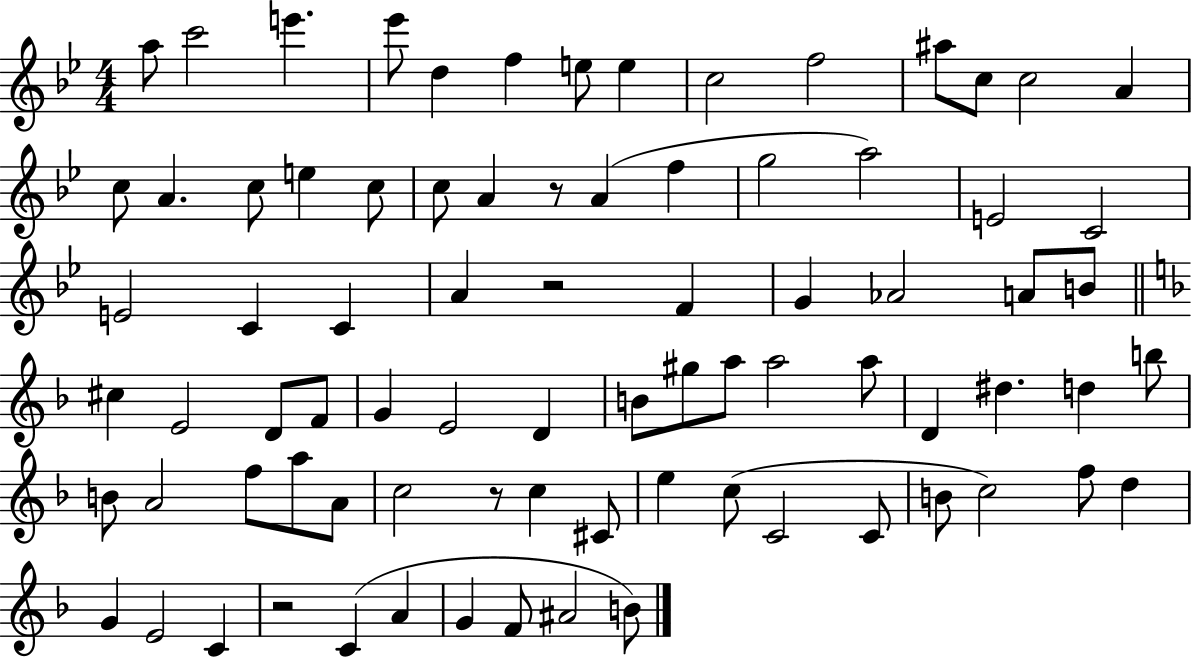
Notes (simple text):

A5/e C6/h E6/q. Eb6/e D5/q F5/q E5/e E5/q C5/h F5/h A#5/e C5/e C5/h A4/q C5/e A4/q. C5/e E5/q C5/e C5/e A4/q R/e A4/q F5/q G5/h A5/h E4/h C4/h E4/h C4/q C4/q A4/q R/h F4/q G4/q Ab4/h A4/e B4/e C#5/q E4/h D4/e F4/e G4/q E4/h D4/q B4/e G#5/e A5/e A5/h A5/e D4/q D#5/q. D5/q B5/e B4/e A4/h F5/e A5/e A4/e C5/h R/e C5/q C#4/e E5/q C5/e C4/h C4/e B4/e C5/h F5/e D5/q G4/q E4/h C4/q R/h C4/q A4/q G4/q F4/e A#4/h B4/e